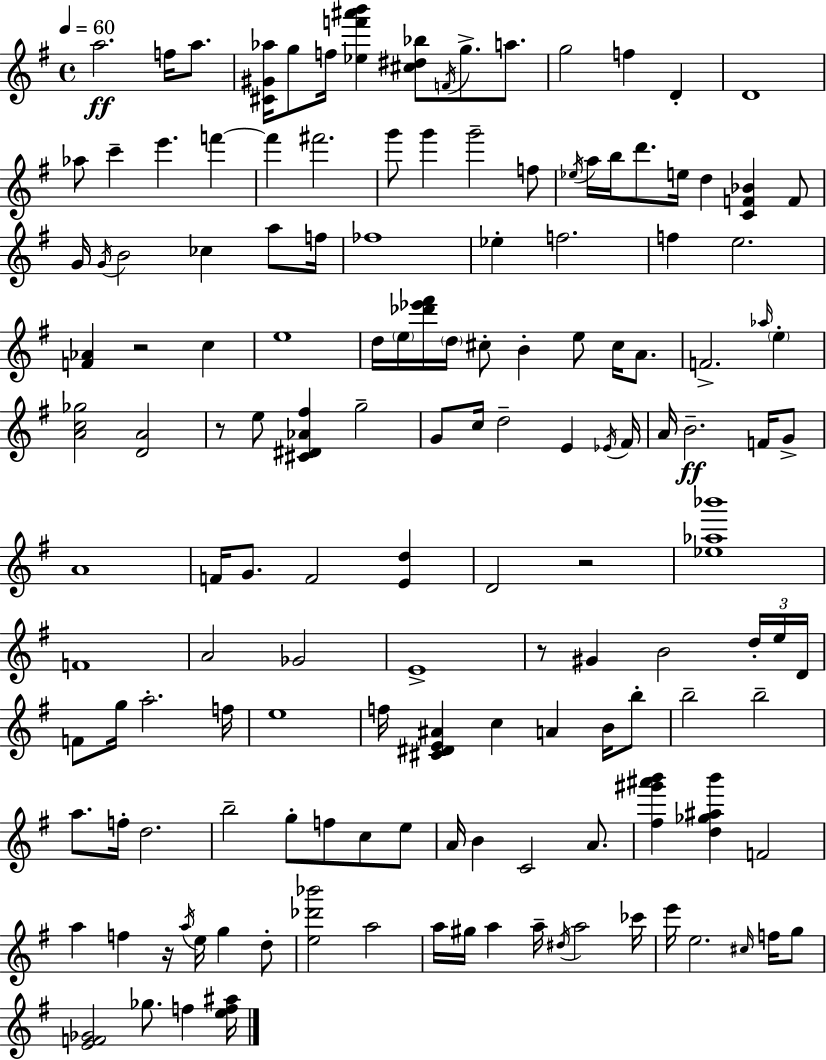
{
  \clef treble
  \time 4/4
  \defaultTimeSignature
  \key g \major
  \tempo 4 = 60
  a''2.\ff f''16 a''8. | <cis' gis' aes''>16 g''8 f''16 <ees'' f''' ais''' b'''>4 <cis'' dis'' bes''>8 \acciaccatura { f'16 } g''8.-> a''8. | g''2 f''4 d'4-. | d'1 | \break aes''8 c'''4-- e'''4. f'''4~ | f'''4 fis'''2. | g'''8 g'''4 g'''2-- f''8 | \acciaccatura { ees''16 } a''16 b''16 d'''8. e''16 d''4 <c' f' bes'>4 f'8 | \break g'16 \acciaccatura { g'16 } b'2 ces''4 a''8 f''16 | fes''1 | ees''4-. f''2. | f''4 e''2. | \break <f' aes'>4 r2 c''4 | e''1 | d''16 \parenthesize e''16 <des''' ees''' fis'''>16 \parenthesize d''16 cis''8-. b'4-. e''8 cis''16 a'8. | f'2.-> \grace { aes''16 } \parenthesize e''4-. | \break <a' c'' ges''>2 <d' a'>2 | r8 e''8 <cis' dis' aes' fis''>4 g''2-- | g'8 c''16 d''2-- e'4 \acciaccatura { ees'16 } fis'16 | a'16 b'2.--\ff f'16 g'8-> | \break a'1 | f'16 g'8. f'2 <e' d''>4 | d'2 r2 | <ees'' aes'' bes'''>1 | \break f'1 | a'2 ges'2 | e'1-> | r8 gis'4 b'2 \tuplet 3/2 { d''16-. e''16 d'16 } | \break f'8 g''16 a''2.-. f''16 | e''1 | f''16 <cis' dis' e' ais'>4 c''4 a'4 b'16 b''8-. | b''2-- b''2-- | \break a''8. f''16-. d''2. | b''2-- g''8-. f''8 c''8 e''8 | a'16 b'4 c'2 a'8. | <fis'' gis''' ais''' b'''>4 <d'' ges'' ais'' b'''>4 f'2 | \break a''4 f''4 r16 \acciaccatura { a''16 } e''16 g''4 d''8-. | <e'' des''' bes'''>2 a''2 | a''16 gis''16 a''4 a''16-- \acciaccatura { dis''16 } a''2 ces'''16 | e'''16 e''2. \grace { cis''16 } f''16 g''8 | \break <e' f' ges'>2 ges''8. f''4 <e'' f'' ais''>16 | \bar "|."
}